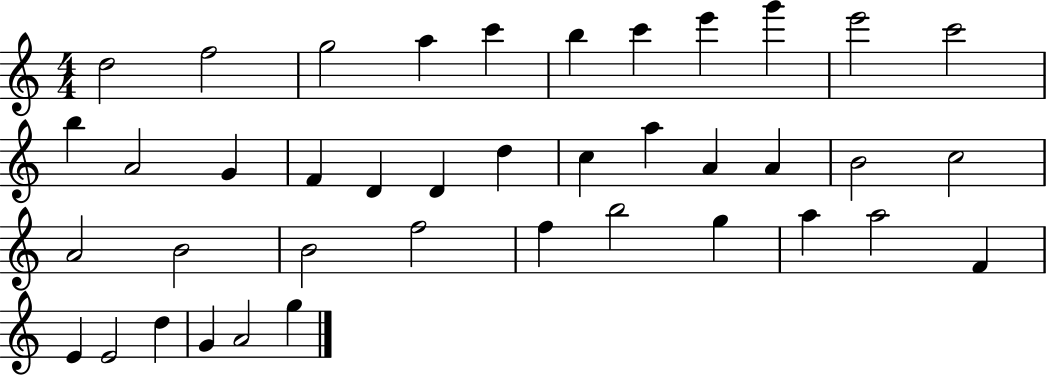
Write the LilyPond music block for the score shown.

{
  \clef treble
  \numericTimeSignature
  \time 4/4
  \key c \major
  d''2 f''2 | g''2 a''4 c'''4 | b''4 c'''4 e'''4 g'''4 | e'''2 c'''2 | \break b''4 a'2 g'4 | f'4 d'4 d'4 d''4 | c''4 a''4 a'4 a'4 | b'2 c''2 | \break a'2 b'2 | b'2 f''2 | f''4 b''2 g''4 | a''4 a''2 f'4 | \break e'4 e'2 d''4 | g'4 a'2 g''4 | \bar "|."
}